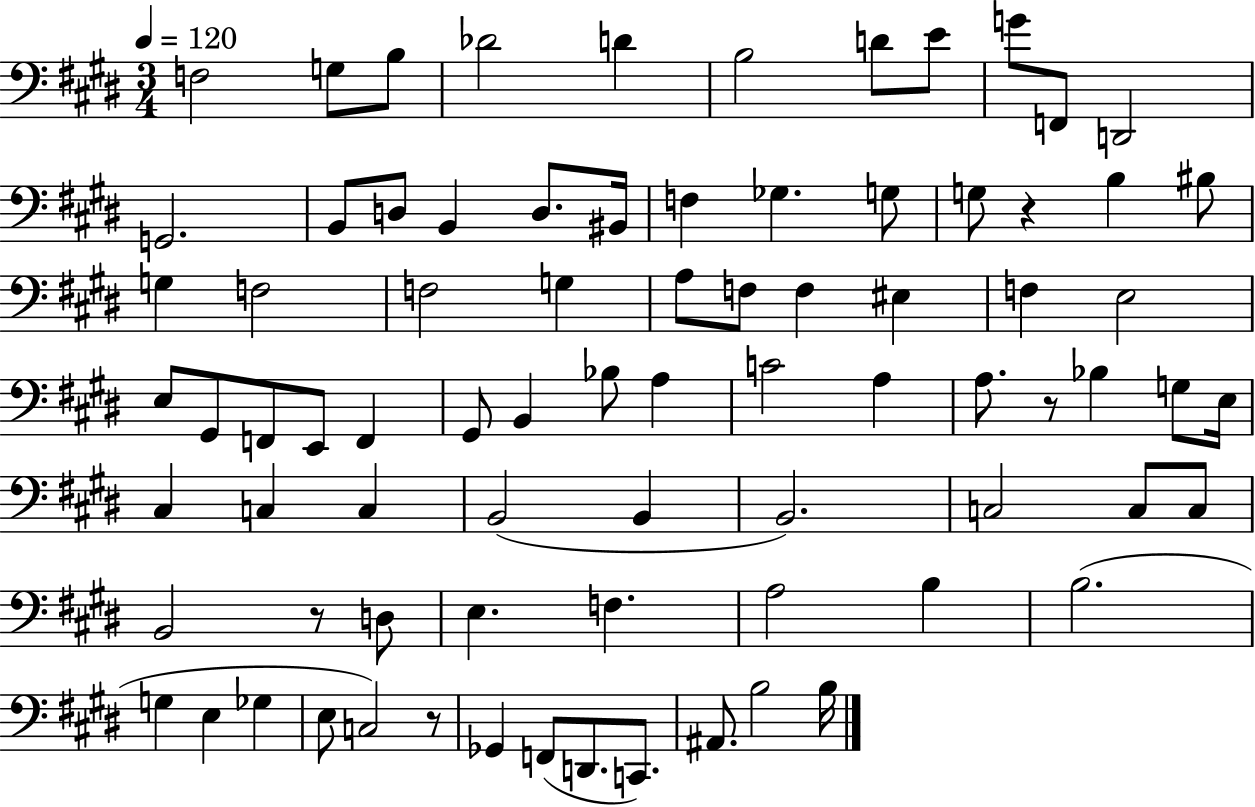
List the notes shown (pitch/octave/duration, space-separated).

F3/h G3/e B3/e Db4/h D4/q B3/h D4/e E4/e G4/e F2/e D2/h G2/h. B2/e D3/e B2/q D3/e. B#2/s F3/q Gb3/q. G3/e G3/e R/q B3/q B#3/e G3/q F3/h F3/h G3/q A3/e F3/e F3/q E#3/q F3/q E3/h E3/e G#2/e F2/e E2/e F2/q G#2/e B2/q Bb3/e A3/q C4/h A3/q A3/e. R/e Bb3/q G3/e E3/s C#3/q C3/q C3/q B2/h B2/q B2/h. C3/h C3/e C3/e B2/h R/e D3/e E3/q. F3/q. A3/h B3/q B3/h. G3/q E3/q Gb3/q E3/e C3/h R/e Gb2/q F2/e D2/e. C2/e. A#2/e. B3/h B3/s